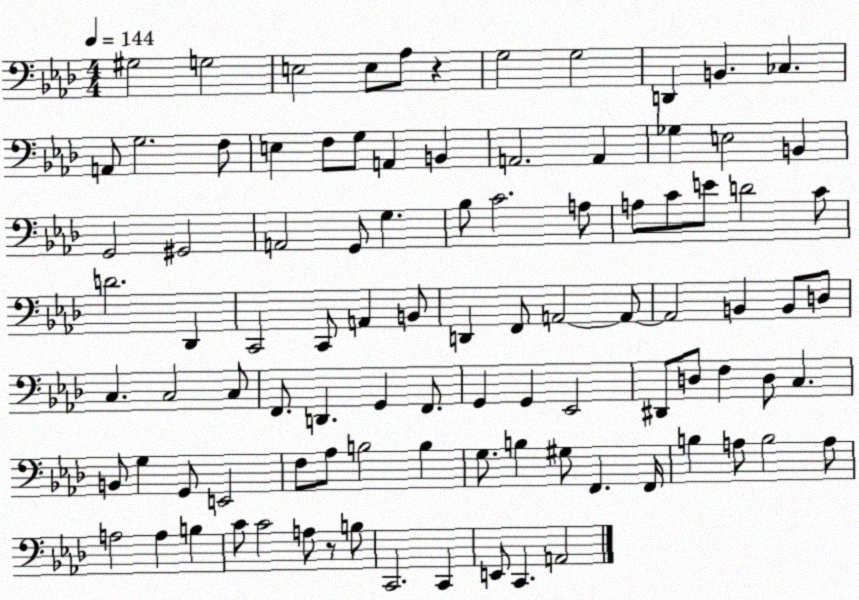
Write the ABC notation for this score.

X:1
T:
M:4/4
L:1/8
Q:1/4=144
K:Ab clef=bass
^G,4 =G,4 | =E,4 =E, A, z2 | G,4 G,4 | =D,,2 =B,,3 _C,3 |
=A,, G,6 F, | =E,2 F, G, =A,,2 =B,,2 | =A,,6 =A,,2 | _G,2 =E,4 =B,,2 |
G,,4 ^G,,4 | =A,,4 G,, G,3 | B, C6 =A, | =A, C =E =D4 C |
=D6 _D,,2 | C,,4 C,, =A,,2 =B,, | =D,,2 F,, =A,,4- =A,,- | =A,,4 =B,,2 =B,, =D, |
C,3 C,4 C, | F,,3/2 =D,,3 G,,2 F,,3/2 | G,,2 G,,2 E,,4 | ^D,, =D, F,2 =D, C,3 |
=B,, G,2 G,, =E,,4 | F, A, =B,4 =B,2 | G,3/2 =B,2 ^G, F,,3 F,,/2 | =B,2 =A, =B,4 =A, |
=A,4 =A,2 =B,2 | C C4 =A, z =B, | C,,6 C,,2 | =E,, C,,3 =A,,4 |]